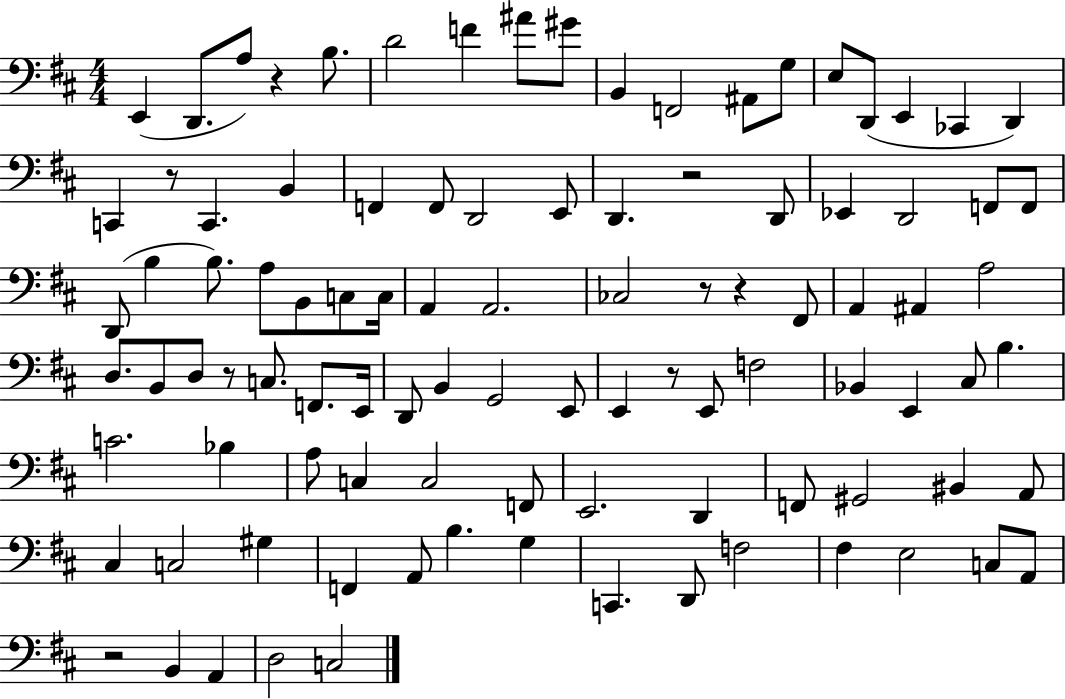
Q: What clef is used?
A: bass